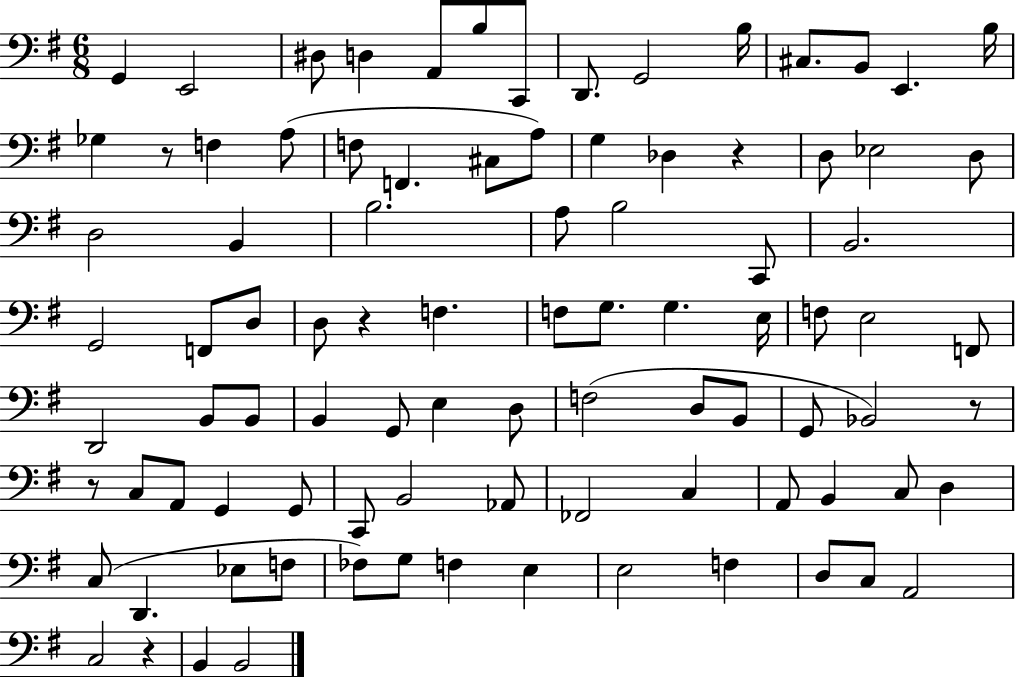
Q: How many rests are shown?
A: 6